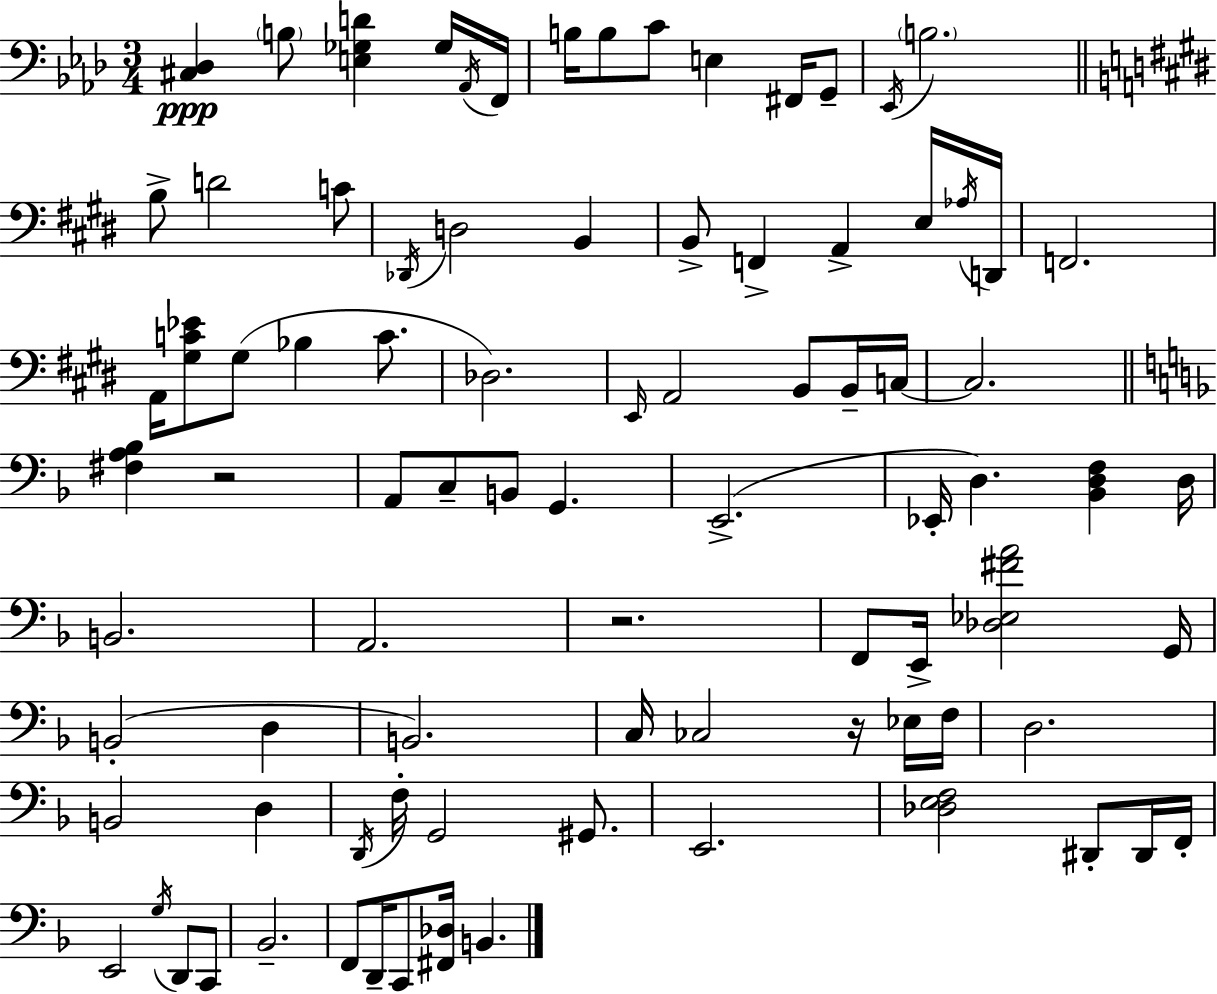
{
  \clef bass
  \numericTimeSignature
  \time 3/4
  \key f \minor
  <cis des>4\ppp \parenthesize b8 <e ges d'>4 ges16 \acciaccatura { aes,16 } f,16 | b16 b8 c'8 e4 fis,16 g,8-- | \acciaccatura { ees,16 } \parenthesize b2. | \bar "||" \break \key e \major b8-> d'2 c'8 | \acciaccatura { des,16 } d2 b,4 | b,8-> f,4-> a,4-> e16 \acciaccatura { aes16 } d,16 | f,2. | \break a,16 <gis c' ees'>8 gis8( bes4 c'8. | des2.) | \grace { e,16 } a,2 b,8 b,16-- c16~ | c2. | \break \bar "||" \break \key f \major <fis a bes>4 r2 | a,8 c8-- b,8 g,4. | e,2.->( | ees,16-. d4.) <bes, d f>4 d16 | \break b,2. | a,2. | r2. | f,8 e,16-> <des ees fis' a'>2 g,16 | \break b,2-.( d4 | b,2.) | c16 ces2 r16 ees16 f16 | d2. | \break b,2 d4 | \acciaccatura { d,16 } f16-. g,2 gis,8. | e,2. | <des e f>2 dis,8-. dis,16 f,16-. | \break e,2 \acciaccatura { g16 } d,8 c,8 | bes,2.-- | f,8 d,16-- c,8 <fis, des>16 b,4. | \bar "|."
}